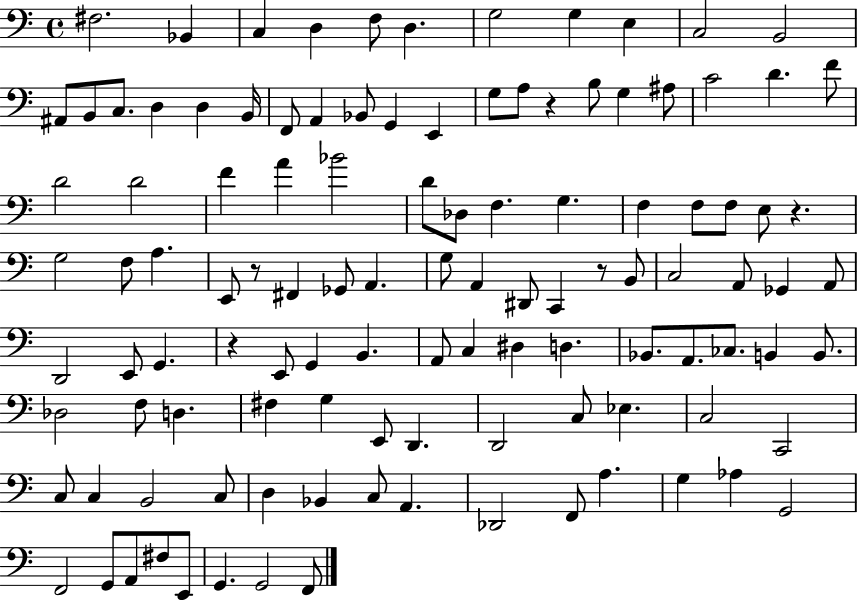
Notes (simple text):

F#3/h. Bb2/q C3/q D3/q F3/e D3/q. G3/h G3/q E3/q C3/h B2/h A#2/e B2/e C3/e. D3/q D3/q B2/s F2/e A2/q Bb2/e G2/q E2/q G3/e A3/e R/q B3/e G3/q A#3/e C4/h D4/q. F4/e D4/h D4/h F4/q A4/q Bb4/h D4/e Db3/e F3/q. G3/q. F3/q F3/e F3/e E3/e R/q. G3/h F3/e A3/q. E2/e R/e F#2/q Gb2/e A2/q. G3/e A2/q D#2/e C2/q R/e B2/e C3/h A2/e Gb2/q A2/e D2/h E2/e G2/q. R/q E2/e G2/q B2/q. A2/e C3/q D#3/q D3/q. Bb2/e. A2/e. Cb3/e. B2/q B2/e. Db3/h F3/e D3/q. F#3/q G3/q E2/e D2/q. D2/h C3/e Eb3/q. C3/h C2/h C3/e C3/q B2/h C3/e D3/q Bb2/q C3/e A2/q. Db2/h F2/e A3/q. G3/q Ab3/q G2/h F2/h G2/e A2/e F#3/e E2/e G2/q. G2/h F2/e